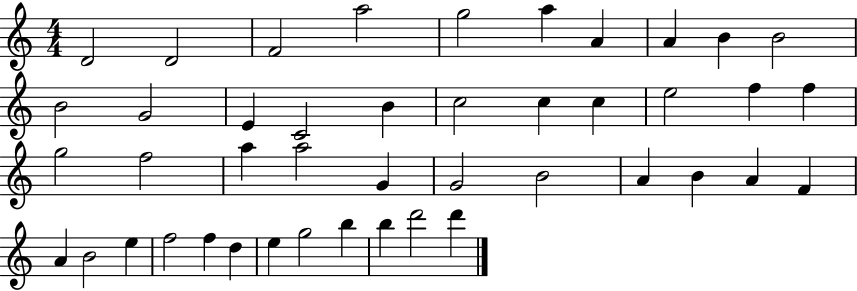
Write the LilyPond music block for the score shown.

{
  \clef treble
  \numericTimeSignature
  \time 4/4
  \key c \major
  d'2 d'2 | f'2 a''2 | g''2 a''4 a'4 | a'4 b'4 b'2 | \break b'2 g'2 | e'4 c'2 b'4 | c''2 c''4 c''4 | e''2 f''4 f''4 | \break g''2 f''2 | a''4 a''2 g'4 | g'2 b'2 | a'4 b'4 a'4 f'4 | \break a'4 b'2 e''4 | f''2 f''4 d''4 | e''4 g''2 b''4 | b''4 d'''2 d'''4 | \break \bar "|."
}